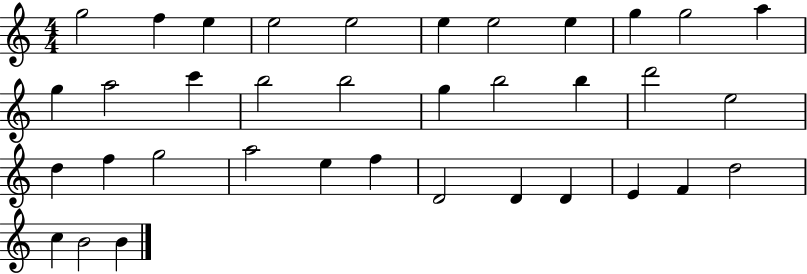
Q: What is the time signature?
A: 4/4